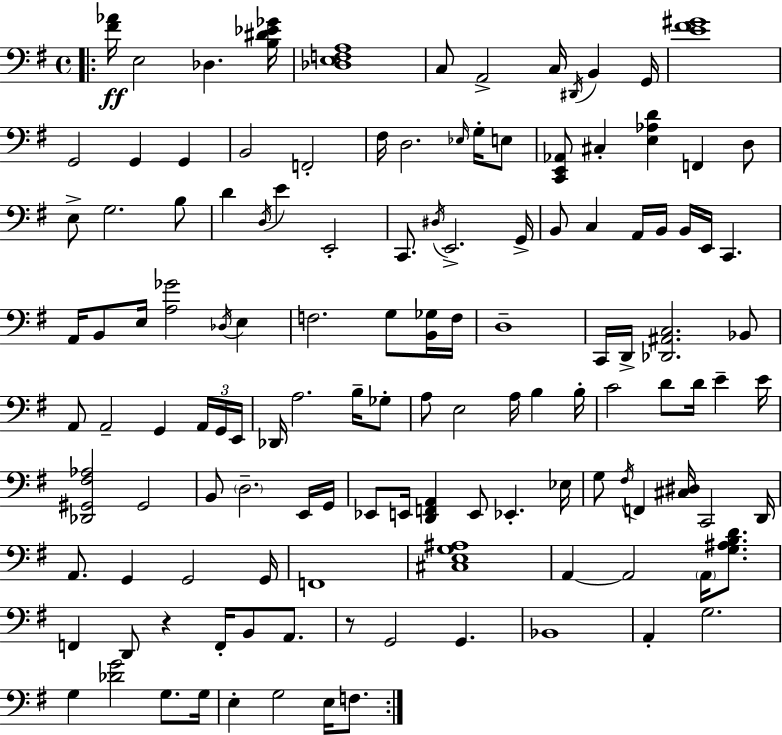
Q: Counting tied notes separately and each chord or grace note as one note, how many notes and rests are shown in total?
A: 128